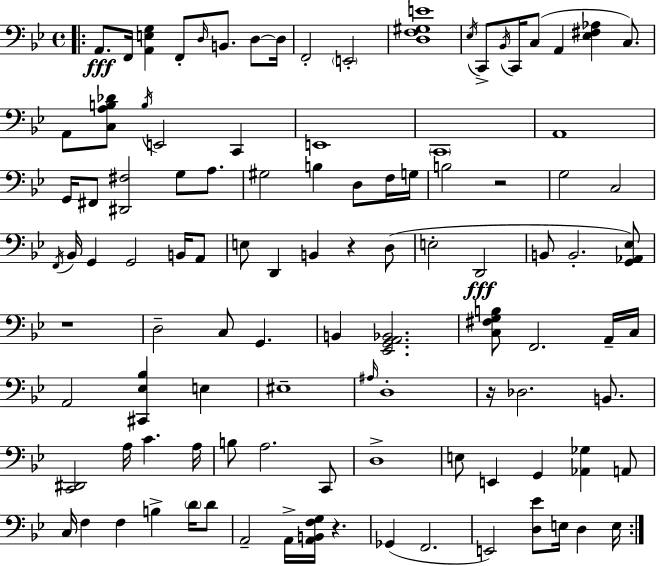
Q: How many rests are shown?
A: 5